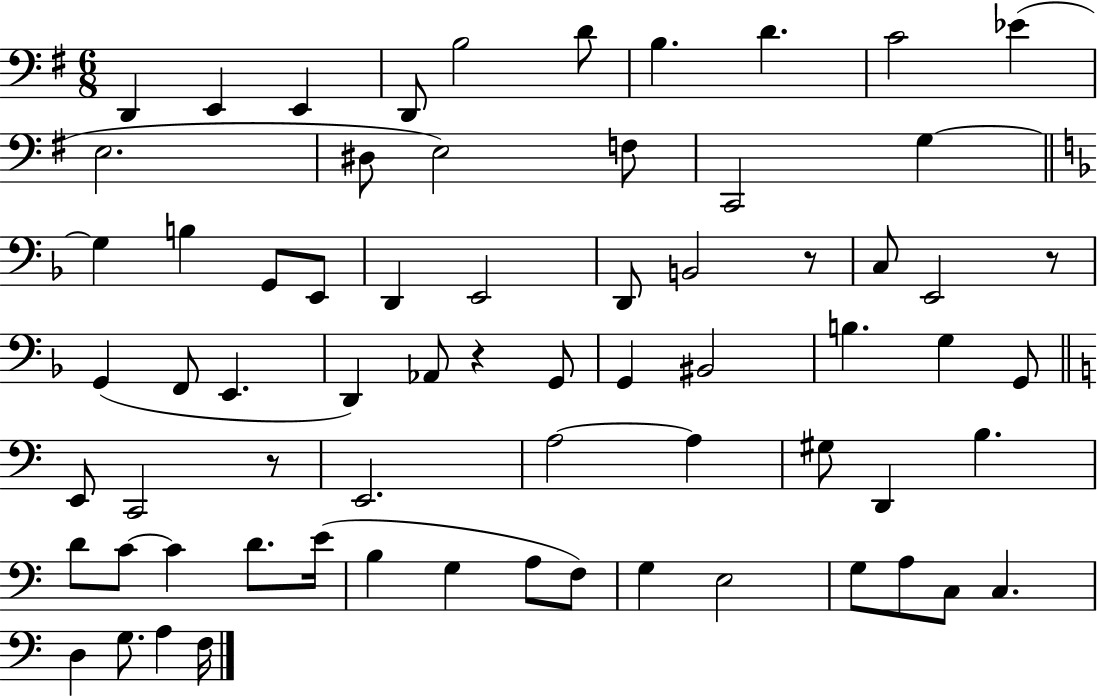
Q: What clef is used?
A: bass